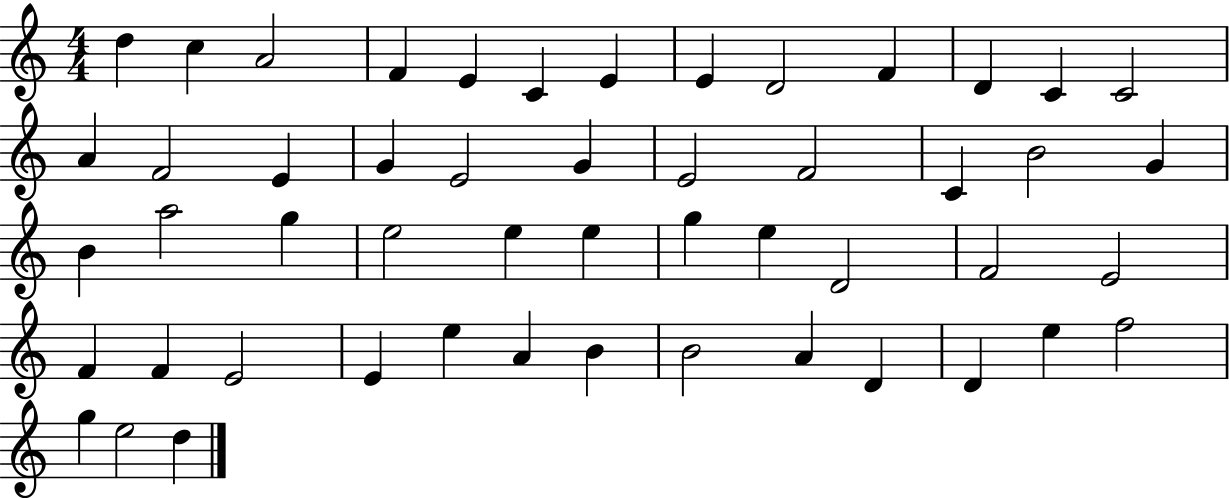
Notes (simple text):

D5/q C5/q A4/h F4/q E4/q C4/q E4/q E4/q D4/h F4/q D4/q C4/q C4/h A4/q F4/h E4/q G4/q E4/h G4/q E4/h F4/h C4/q B4/h G4/q B4/q A5/h G5/q E5/h E5/q E5/q G5/q E5/q D4/h F4/h E4/h F4/q F4/q E4/h E4/q E5/q A4/q B4/q B4/h A4/q D4/q D4/q E5/q F5/h G5/q E5/h D5/q